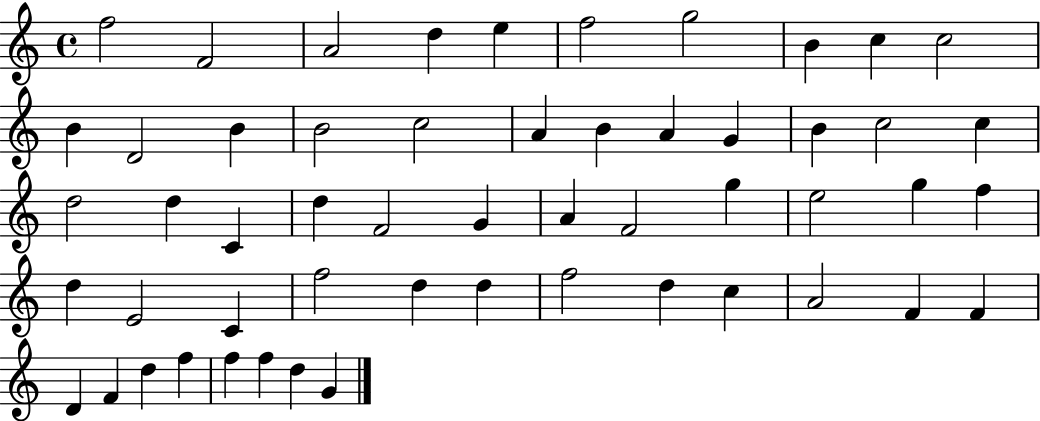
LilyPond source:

{
  \clef treble
  \time 4/4
  \defaultTimeSignature
  \key c \major
  f''2 f'2 | a'2 d''4 e''4 | f''2 g''2 | b'4 c''4 c''2 | \break b'4 d'2 b'4 | b'2 c''2 | a'4 b'4 a'4 g'4 | b'4 c''2 c''4 | \break d''2 d''4 c'4 | d''4 f'2 g'4 | a'4 f'2 g''4 | e''2 g''4 f''4 | \break d''4 e'2 c'4 | f''2 d''4 d''4 | f''2 d''4 c''4 | a'2 f'4 f'4 | \break d'4 f'4 d''4 f''4 | f''4 f''4 d''4 g'4 | \bar "|."
}